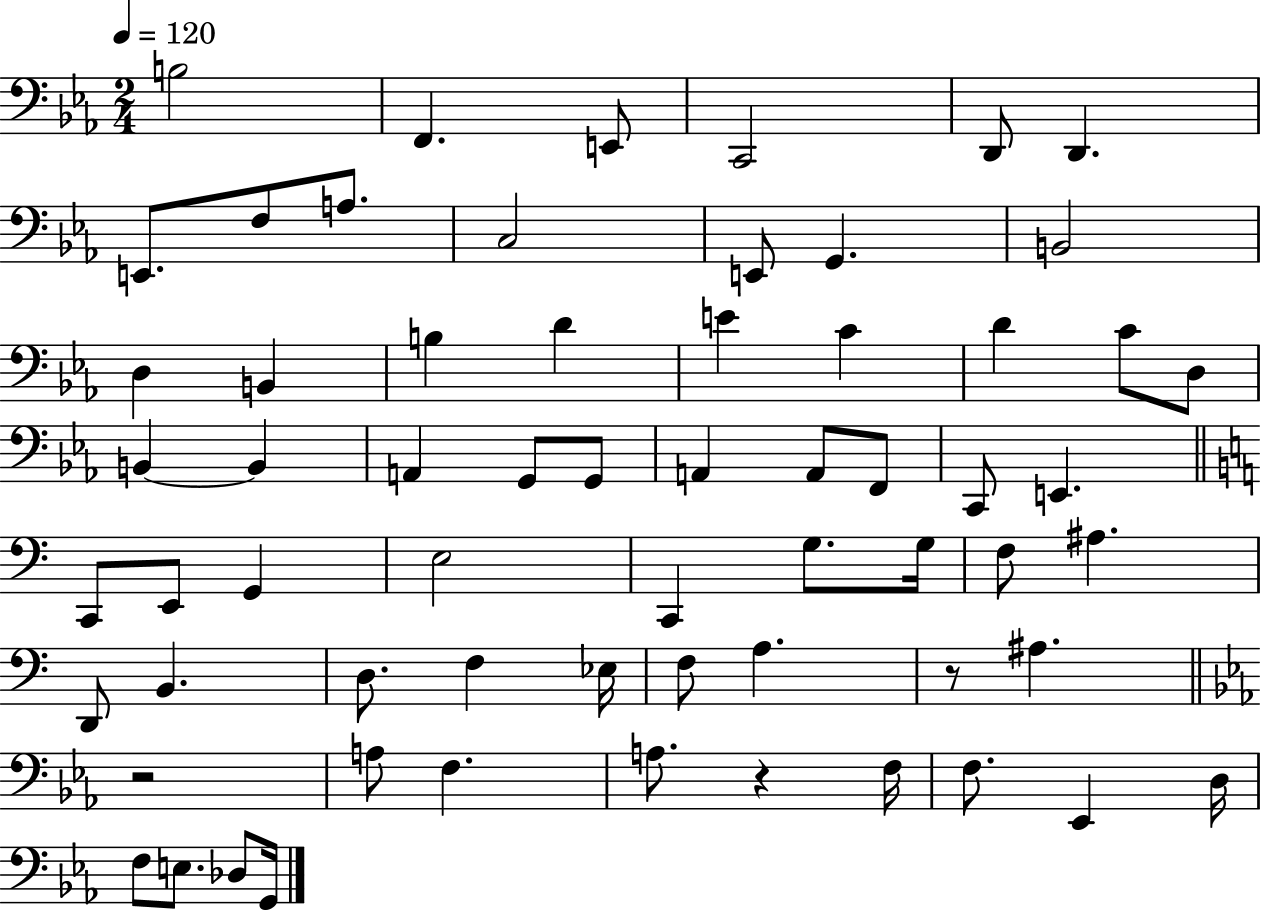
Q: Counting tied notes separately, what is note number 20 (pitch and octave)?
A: D4